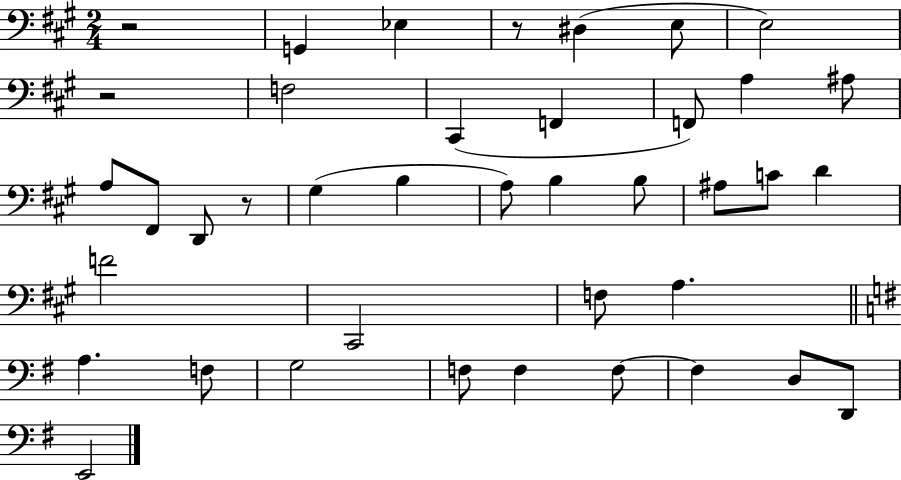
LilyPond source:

{
  \clef bass
  \numericTimeSignature
  \time 2/4
  \key a \major
  r2 | g,4 ees4 | r8 dis4( e8 | e2) | \break r2 | f2 | cis,4( f,4 | f,8) a4 ais8 | \break a8 fis,8 d,8 r8 | gis4( b4 | a8) b4 b8 | ais8 c'8 d'4 | \break f'2 | cis,2 | f8 a4. | \bar "||" \break \key g \major a4. f8 | g2 | f8 f4 f8~ | f4 d8 d,8 | \break e,2 | \bar "|."
}